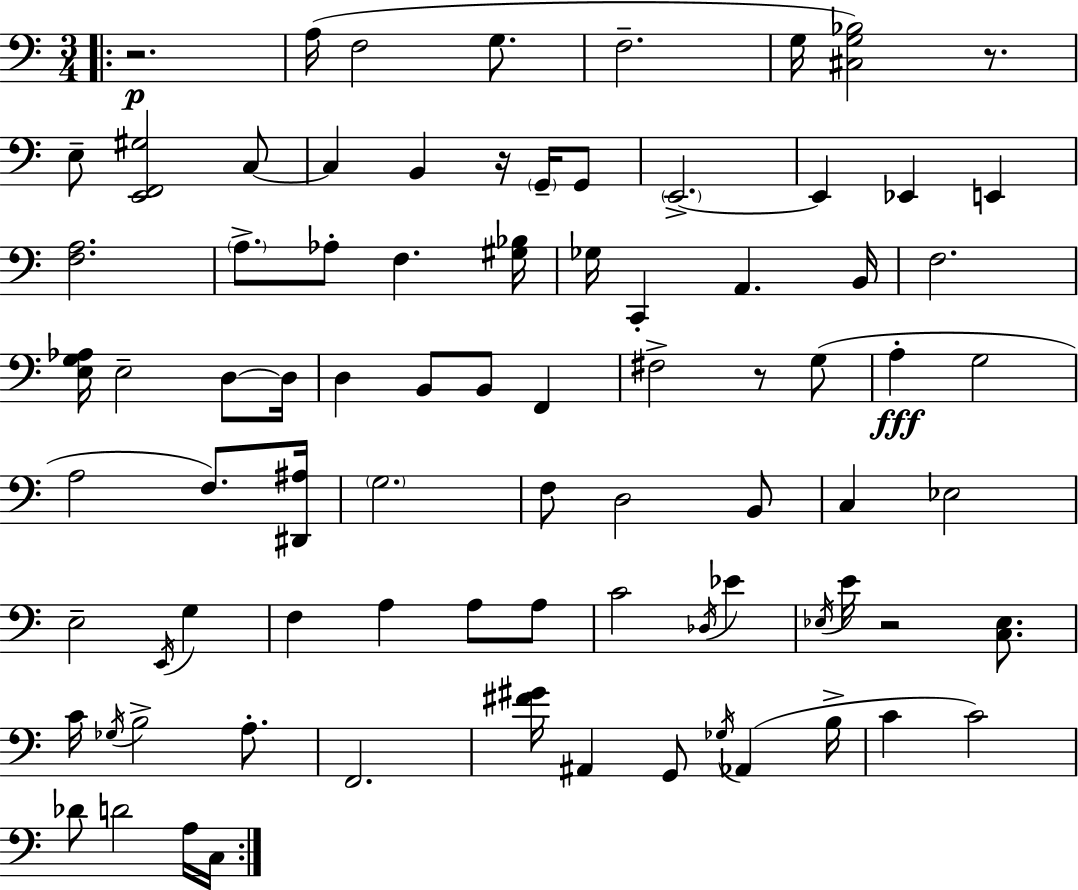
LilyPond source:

{
  \clef bass
  \numericTimeSignature
  \time 3/4
  \key c \major
  \repeat volta 2 { \bar ".|:" r2.\p | a16( f2 g8. | f2.-- | g16 <cis g bes>2) r8. | \break e8-- <e, f, gis>2 c8~ | c4 b,4 r16 \parenthesize g,16-- g,8 | \parenthesize e,2.->~ | e,4 ees,4 e,4 | \break <f a>2. | \parenthesize a8.-> aes8-. f4. <gis bes>16 | ges16 c,4-. a,4. b,16 | f2. | \break <e g aes>16 e2-- d8~ d16 | d4 b,8 b,8 f,4 | fis2-> r8 g8( | a4-.\fff g2 | \break a2 f8.) <dis, ais>16 | \parenthesize g2. | f8 d2 b,8 | c4 ees2 | \break e2-- \acciaccatura { e,16 } g4 | f4 a4 a8 a8 | c'2 \acciaccatura { des16 } ees'4 | \acciaccatura { ees16 } e'16 r2 <c ees>8. | \break c'16 \acciaccatura { ges16 } b2-> a8.-. | f,2. | <fis' gis'>16 ais,4 g,8 \acciaccatura { ges16 }( aes,4 b16-> | c'4 c'2) | \break des'8 d'2 a16 c16 | }
}